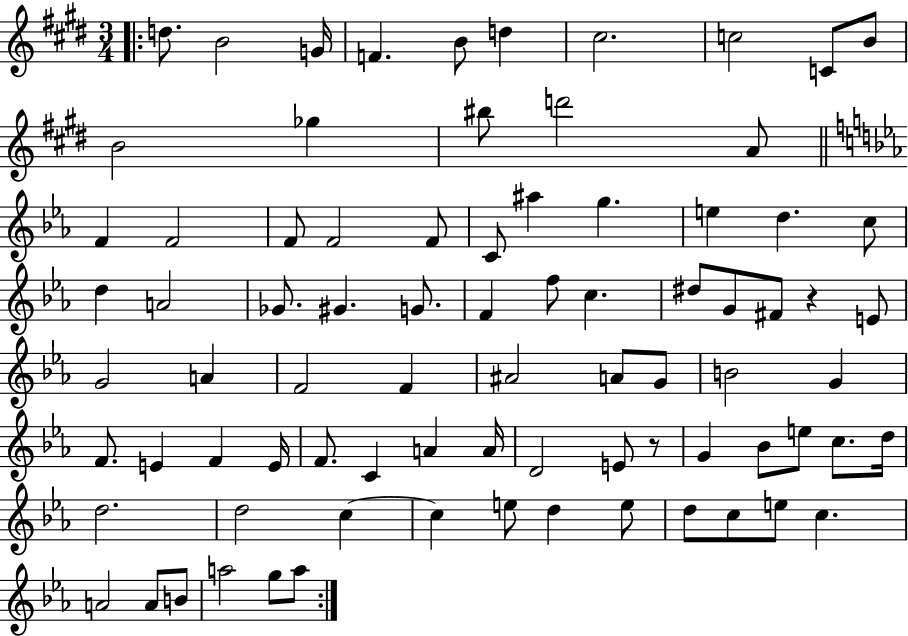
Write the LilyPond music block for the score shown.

{
  \clef treble
  \numericTimeSignature
  \time 3/4
  \key e \major
  \repeat volta 2 { \bar ".|:" d''8. b'2 g'16 | f'4. b'8 d''4 | cis''2. | c''2 c'8 b'8 | \break b'2 ges''4 | bis''8 d'''2 a'8 | \bar "||" \break \key ees \major f'4 f'2 | f'8 f'2 f'8 | c'8 ais''4 g''4. | e''4 d''4. c''8 | \break d''4 a'2 | ges'8. gis'4. g'8. | f'4 f''8 c''4. | dis''8 g'8 fis'8 r4 e'8 | \break g'2 a'4 | f'2 f'4 | ais'2 a'8 g'8 | b'2 g'4 | \break f'8. e'4 f'4 e'16 | f'8. c'4 a'4 a'16 | d'2 e'8 r8 | g'4 bes'8 e''8 c''8. d''16 | \break d''2. | d''2 c''4~ | c''4 e''8 d''4 e''8 | d''8 c''8 e''8 c''4. | \break a'2 a'8 b'8 | a''2 g''8 a''8 | }
}